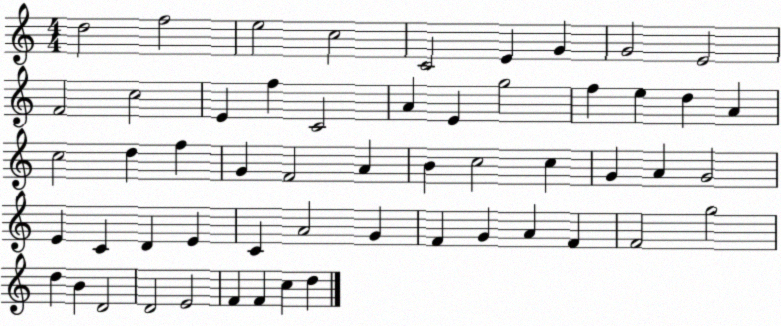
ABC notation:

X:1
T:
M:4/4
L:1/8
K:C
d4 f4 | e4 c4 | C4 E2 G2 | G4 E4 |
F4 c4 | E2 f2 C4 | A2 E2 g4 | f2 e2 d2 A2 |
c4 d2 f2 | G2 F4 A2 | B2 c4 c2 | G2 A2 G4 |
E2 C2 D2 E2 | C2 A4 G2 | F2 G2 A2 F2 | F4 g4 |
d2 B2 D4 | D4 E4 | F2 F2 c2 d2 |]